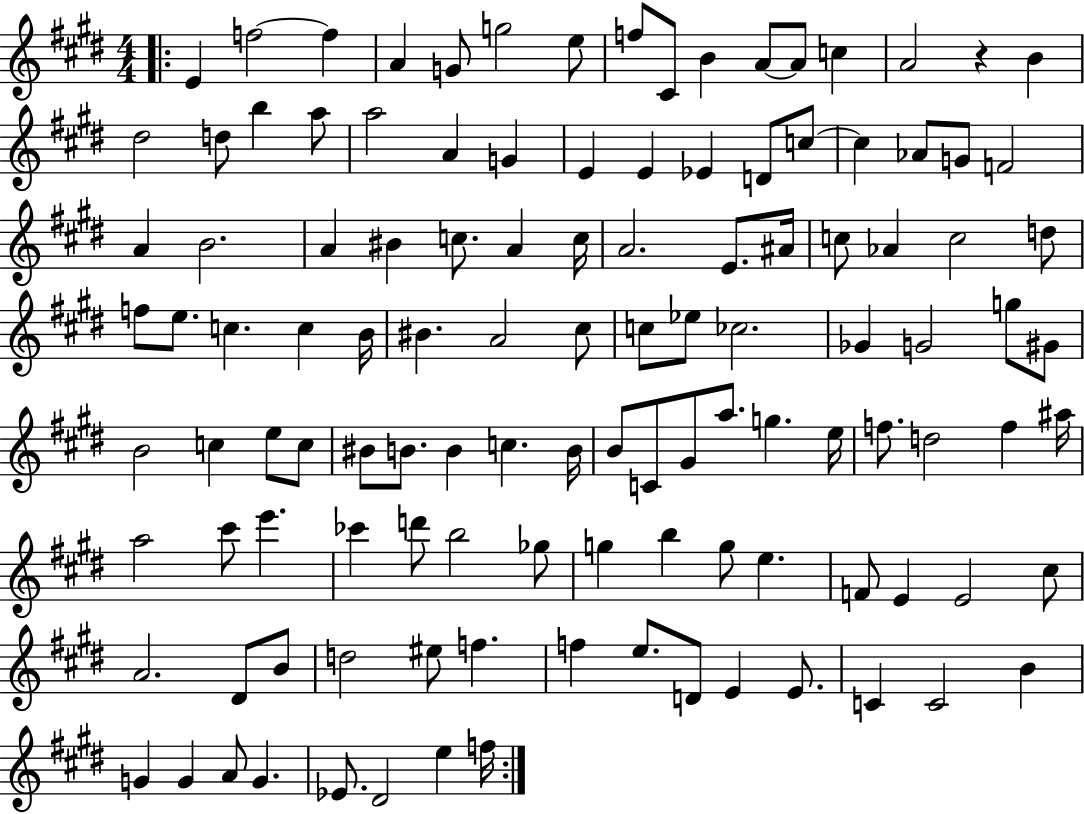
{
  \clef treble
  \numericTimeSignature
  \time 4/4
  \key e \major
  \repeat volta 2 { \bar ".|:" e'4 f''2~ f''4 | a'4 g'8 g''2 e''8 | f''8 cis'8 b'4 a'8~ a'8 c''4 | a'2 r4 b'4 | \break dis''2 d''8 b''4 a''8 | a''2 a'4 g'4 | e'4 e'4 ees'4 d'8 c''8~ | c''4 aes'8 g'8 f'2 | \break a'4 b'2. | a'4 bis'4 c''8. a'4 c''16 | a'2. e'8. ais'16 | c''8 aes'4 c''2 d''8 | \break f''8 e''8. c''4. c''4 b'16 | bis'4. a'2 cis''8 | c''8 ees''8 ces''2. | ges'4 g'2 g''8 gis'8 | \break b'2 c''4 e''8 c''8 | bis'8 b'8. b'4 c''4. b'16 | b'8 c'8 gis'8 a''8. g''4. e''16 | f''8. d''2 f''4 ais''16 | \break a''2 cis'''8 e'''4. | ces'''4 d'''8 b''2 ges''8 | g''4 b''4 g''8 e''4. | f'8 e'4 e'2 cis''8 | \break a'2. dis'8 b'8 | d''2 eis''8 f''4. | f''4 e''8. d'8 e'4 e'8. | c'4 c'2 b'4 | \break g'4 g'4 a'8 g'4. | ees'8. dis'2 e''4 f''16 | }
}